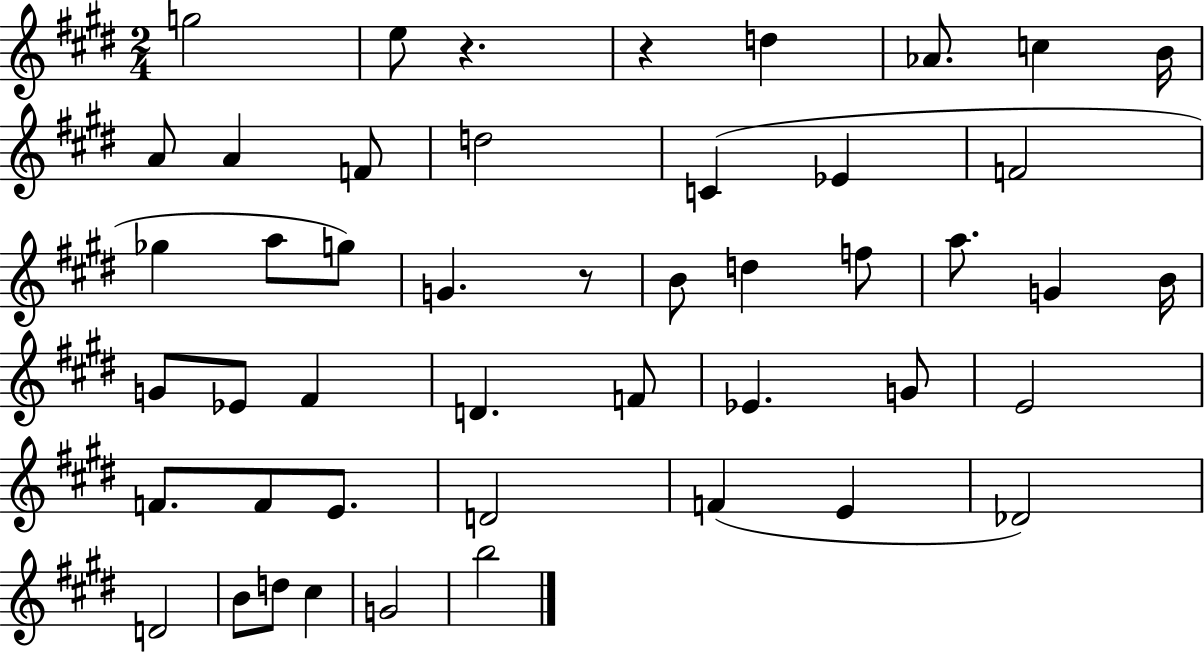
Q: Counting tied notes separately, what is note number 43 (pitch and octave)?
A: G4